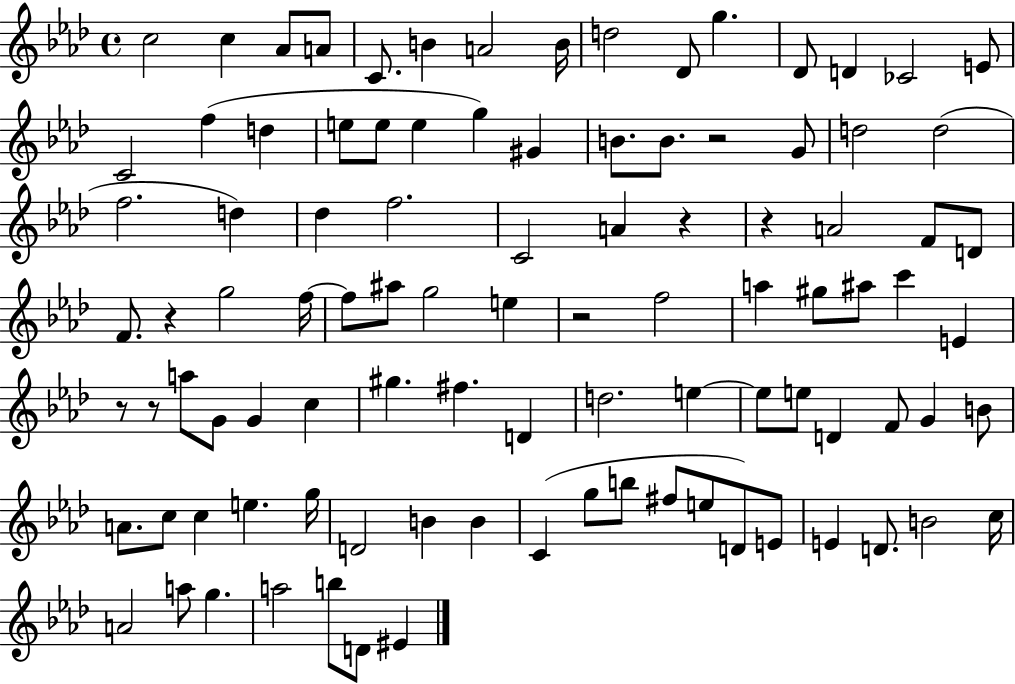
C5/h C5/q Ab4/e A4/e C4/e. B4/q A4/h B4/s D5/h Db4/e G5/q. Db4/e D4/q Cb4/h E4/e C4/h F5/q D5/q E5/e E5/e E5/q G5/q G#4/q B4/e. B4/e. R/h G4/e D5/h D5/h F5/h. D5/q Db5/q F5/h. C4/h A4/q R/q R/q A4/h F4/e D4/e F4/e. R/q G5/h F5/s F5/e A#5/e G5/h E5/q R/h F5/h A5/q G#5/e A#5/e C6/q E4/q R/e R/e A5/e G4/e G4/q C5/q G#5/q. F#5/q. D4/q D5/h. E5/q E5/e E5/e D4/q F4/e G4/q B4/e A4/e. C5/e C5/q E5/q. G5/s D4/h B4/q B4/q C4/q G5/e B5/e F#5/e E5/e D4/e E4/e E4/q D4/e. B4/h C5/s A4/h A5/e G5/q. A5/h B5/e D4/e E#4/q